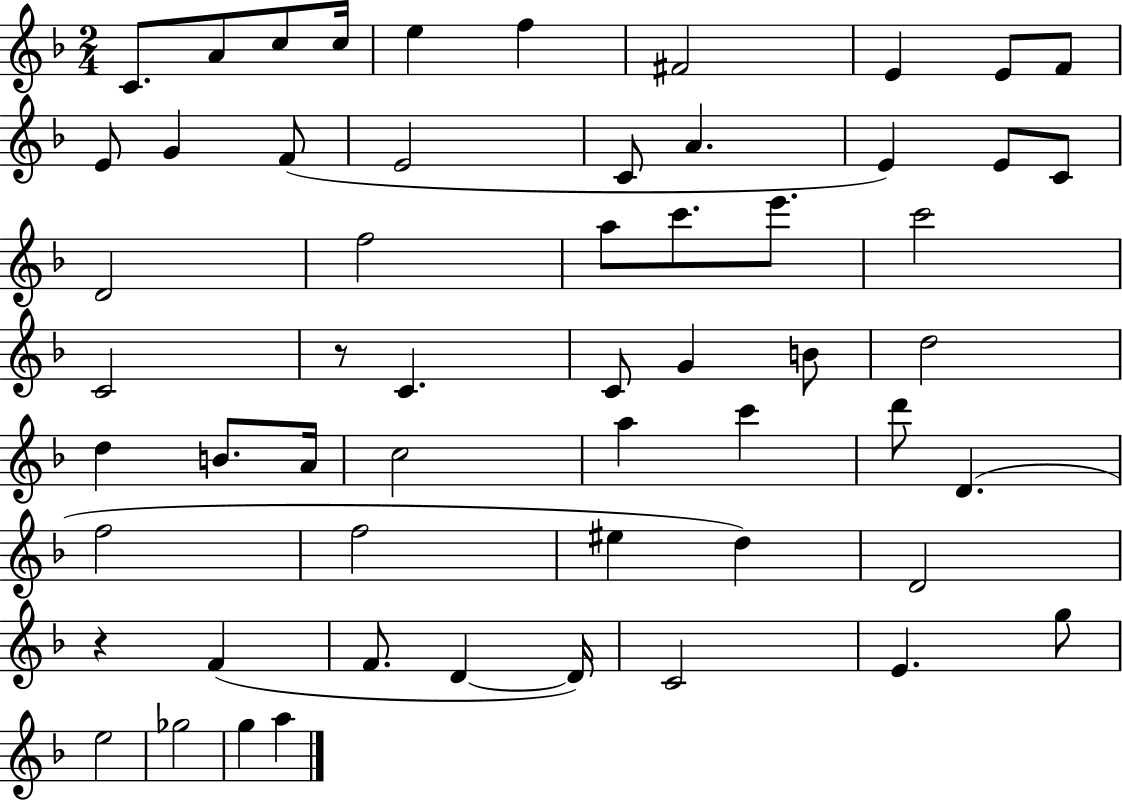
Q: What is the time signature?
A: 2/4